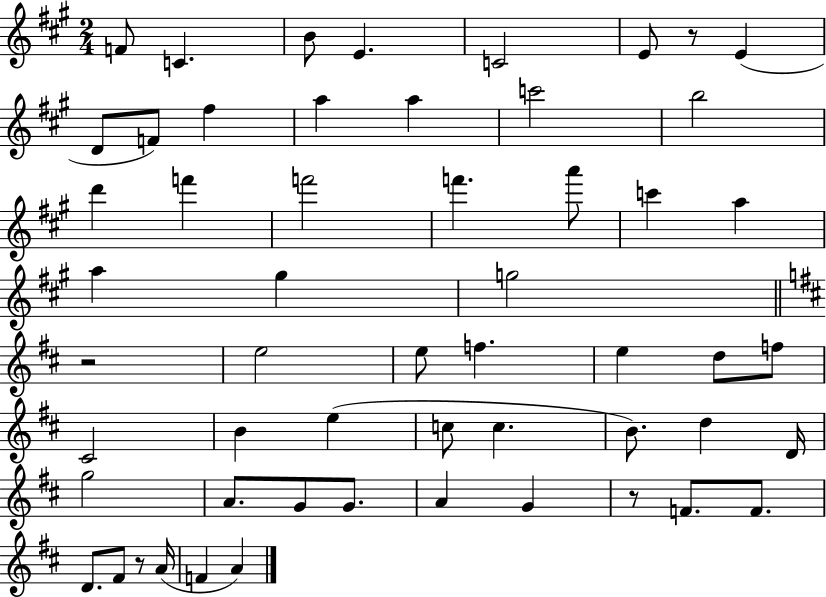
F4/e C4/q. B4/e E4/q. C4/h E4/e R/e E4/q D4/e F4/e F#5/q A5/q A5/q C6/h B5/h D6/q F6/q F6/h F6/q. A6/e C6/q A5/q A5/q G#5/q G5/h R/h E5/h E5/e F5/q. E5/q D5/e F5/e C#4/h B4/q E5/q C5/e C5/q. B4/e. D5/q D4/s G5/h A4/e. G4/e G4/e. A4/q G4/q R/e F4/e. F4/e. D4/e. F#4/e R/e A4/s F4/q A4/q